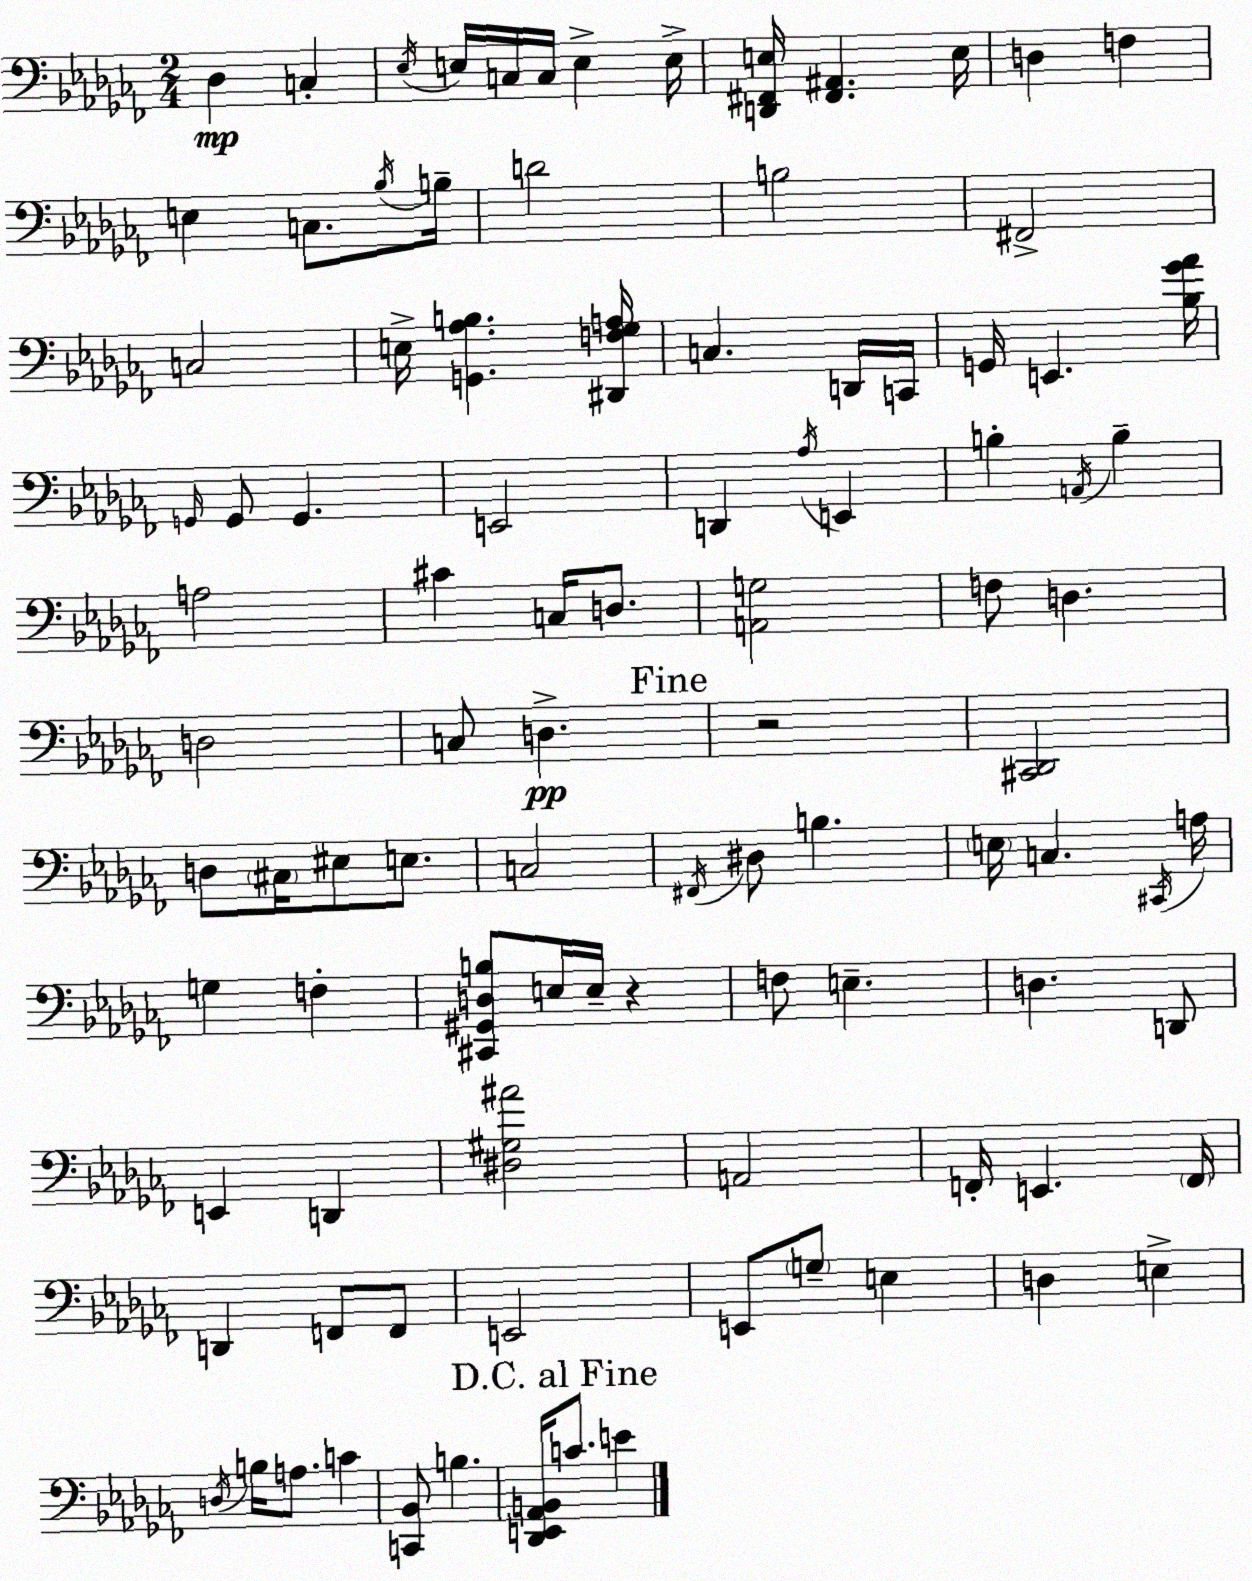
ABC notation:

X:1
T:
M:2/4
L:1/8
K:Abm clef=bass
!mp!D,2 .=C,2 | {/E,/2} =E,/2 =C,/2 =C,/2 !accent!=E,2 !accent!=E,/2 | [=D,,^F,,=E,]/2 [^F,,^A,,]3 =E,/2 | =D,2 =F,2 |
=E,2 =C,3/2 {/B,/2} !tenuto!=B,/2 | =D4 | =B,4 | !accent!^F,,4 |
=C,4 | !accent!=E,/2 [=G,,A,=B,]3 [^D,,=F,_G,=A,]/2 | =C,3 =D,,/2 =C,,/2 | =G,,/2 =E,,3 [B,_GA]/2 |
{=G,,/2} =G,, =G,,3 | =E,,4 | =D,,2 {/A,/2} =E,,2 | .=B,2 {/=A,,/2} !tenuto!=B,2 |
=A,4 | ^C2 =C,/2 =D,3/2 | [=A,,=G,]4 | =F, =D,3 |
=D,4 | =C, !pp!!accent!=D,3 "^Fine"| z4 | [^C,,D,,]4 |
=D, ^C,/2 ^E, =E,3/2 | =C,4 | {/^F,,/2} ^D, =B,3 | =E,/2 =C,3 {/^C,,/2} =A,/2 |
=G,2 .=F,2 | [^C,,^G,,=D,=B,] =E,/2 !tenuto!=E,/2 z2 | =F, !tenuto!=E,3 | =D,3 =D,, |
=E,,2 =D,,2 | [^D,^G,^A]4 | =A,,4 | .=F,,/2 =E,,3 =F,,/2 |
=D,,2 =F,, =F,, | =E,,4 | =E,, !tenuto!=G, =E,2 | =D,2 !accent!=E,2 |
{/=D,/2} =B,/2 =A,3/2 =C2 | [=C,,B,,] =B,3 | [D,,=E,,A,,=B,,]/2 =C3/2 =E2 "^D.C. al Fine"|]